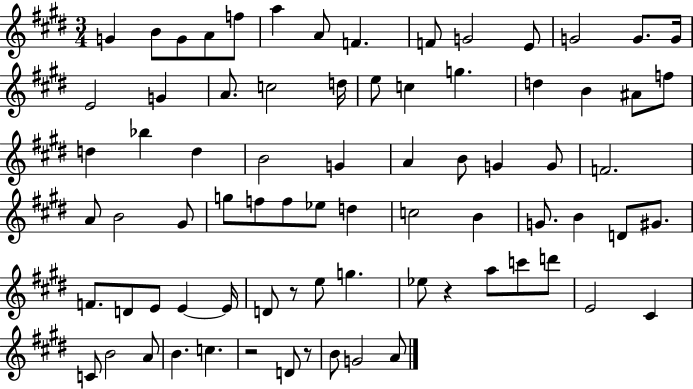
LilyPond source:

{
  \clef treble
  \numericTimeSignature
  \time 3/4
  \key e \major
  g'4 b'8 g'8 a'8 f''8 | a''4 a'8 f'4. | f'8 g'2 e'8 | g'2 g'8. g'16 | \break e'2 g'4 | a'8. c''2 d''16 | e''8 c''4 g''4. | d''4 b'4 ais'8 f''8 | \break d''4 bes''4 d''4 | b'2 g'4 | a'4 b'8 g'4 g'8 | f'2. | \break a'8 b'2 gis'8 | g''8 f''8 f''8 ees''8 d''4 | c''2 b'4 | g'8. b'4 d'8 gis'8. | \break f'8. d'8 e'8 e'4~ e'16 | d'8 r8 e''8 g''4. | ees''8 r4 a''8 c'''8 d'''8 | e'2 cis'4 | \break c'8 b'2 a'8 | b'4. c''4. | r2 d'8 r8 | b'8 g'2 a'8 | \break \bar "|."
}